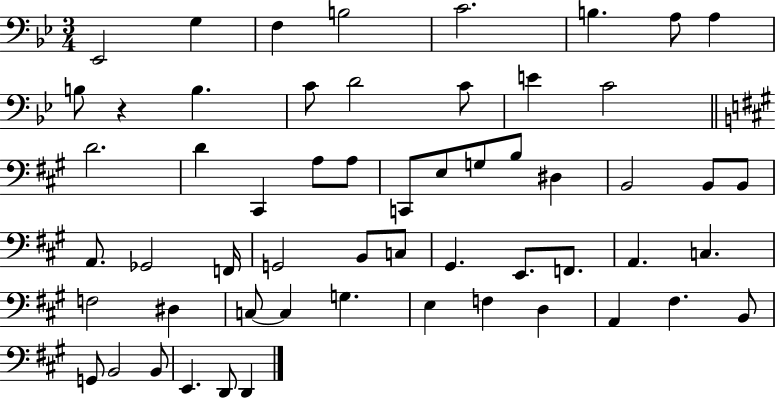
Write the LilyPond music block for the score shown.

{
  \clef bass
  \numericTimeSignature
  \time 3/4
  \key bes \major
  ees,2 g4 | f4 b2 | c'2. | b4. a8 a4 | \break b8 r4 b4. | c'8 d'2 c'8 | e'4 c'2 | \bar "||" \break \key a \major d'2. | d'4 cis,4 a8 a8 | c,8 e8 g8 b8 dis4 | b,2 b,8 b,8 | \break a,8. ges,2 f,16 | g,2 b,8 c8 | gis,4. e,8. f,8. | a,4. c4. | \break f2 dis4 | c8~ c4 g4. | e4 f4 d4 | a,4 fis4. b,8 | \break g,8 b,2 b,8 | e,4. d,8 d,4 | \bar "|."
}